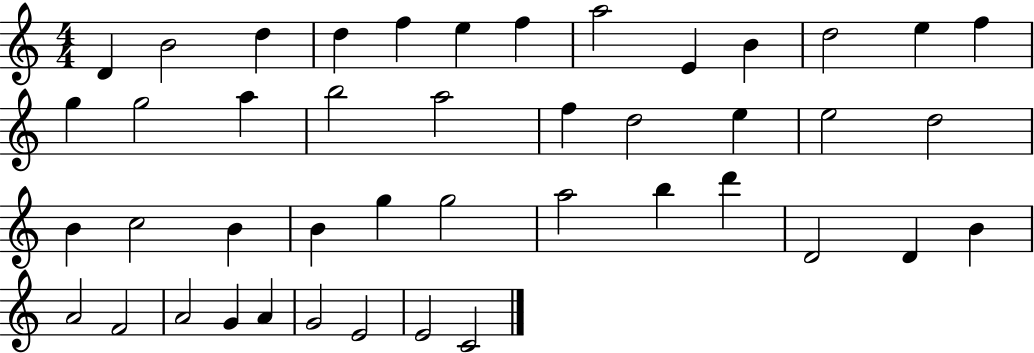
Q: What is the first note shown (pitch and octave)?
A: D4